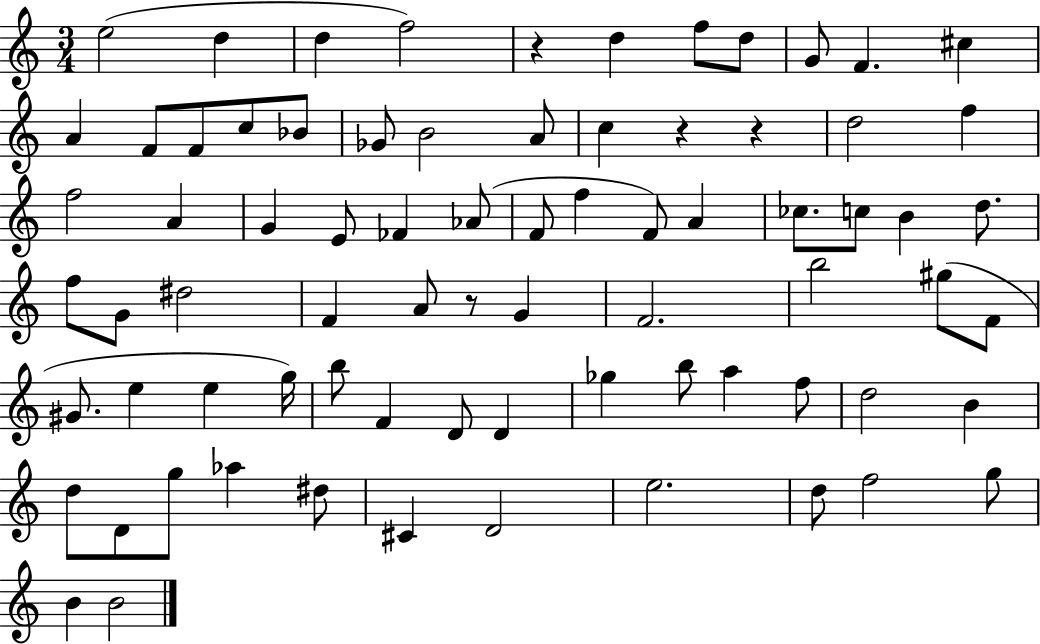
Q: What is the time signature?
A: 3/4